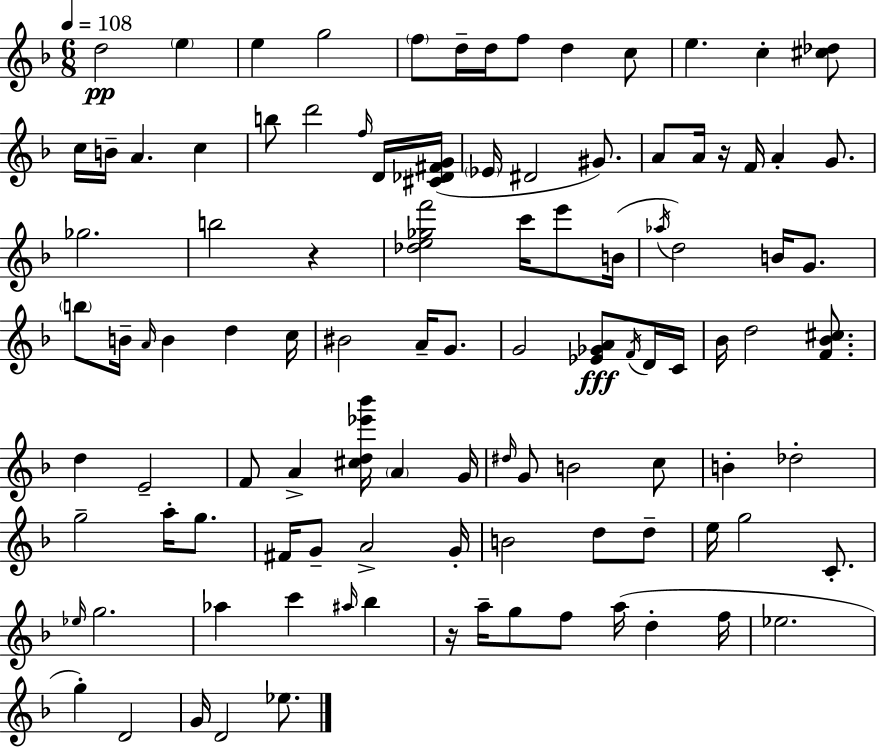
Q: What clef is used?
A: treble